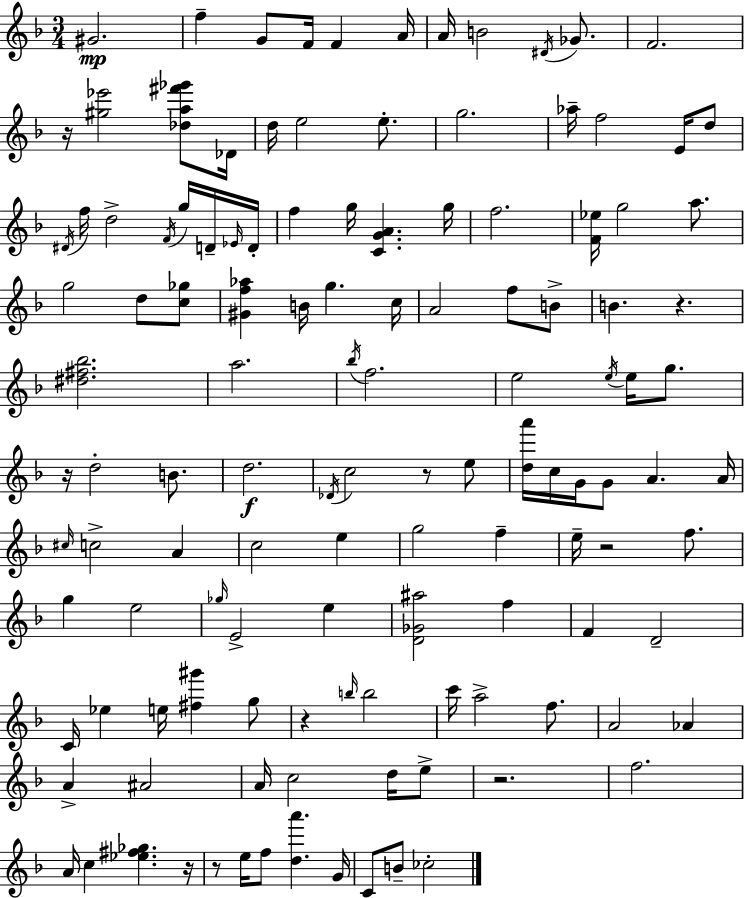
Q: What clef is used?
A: treble